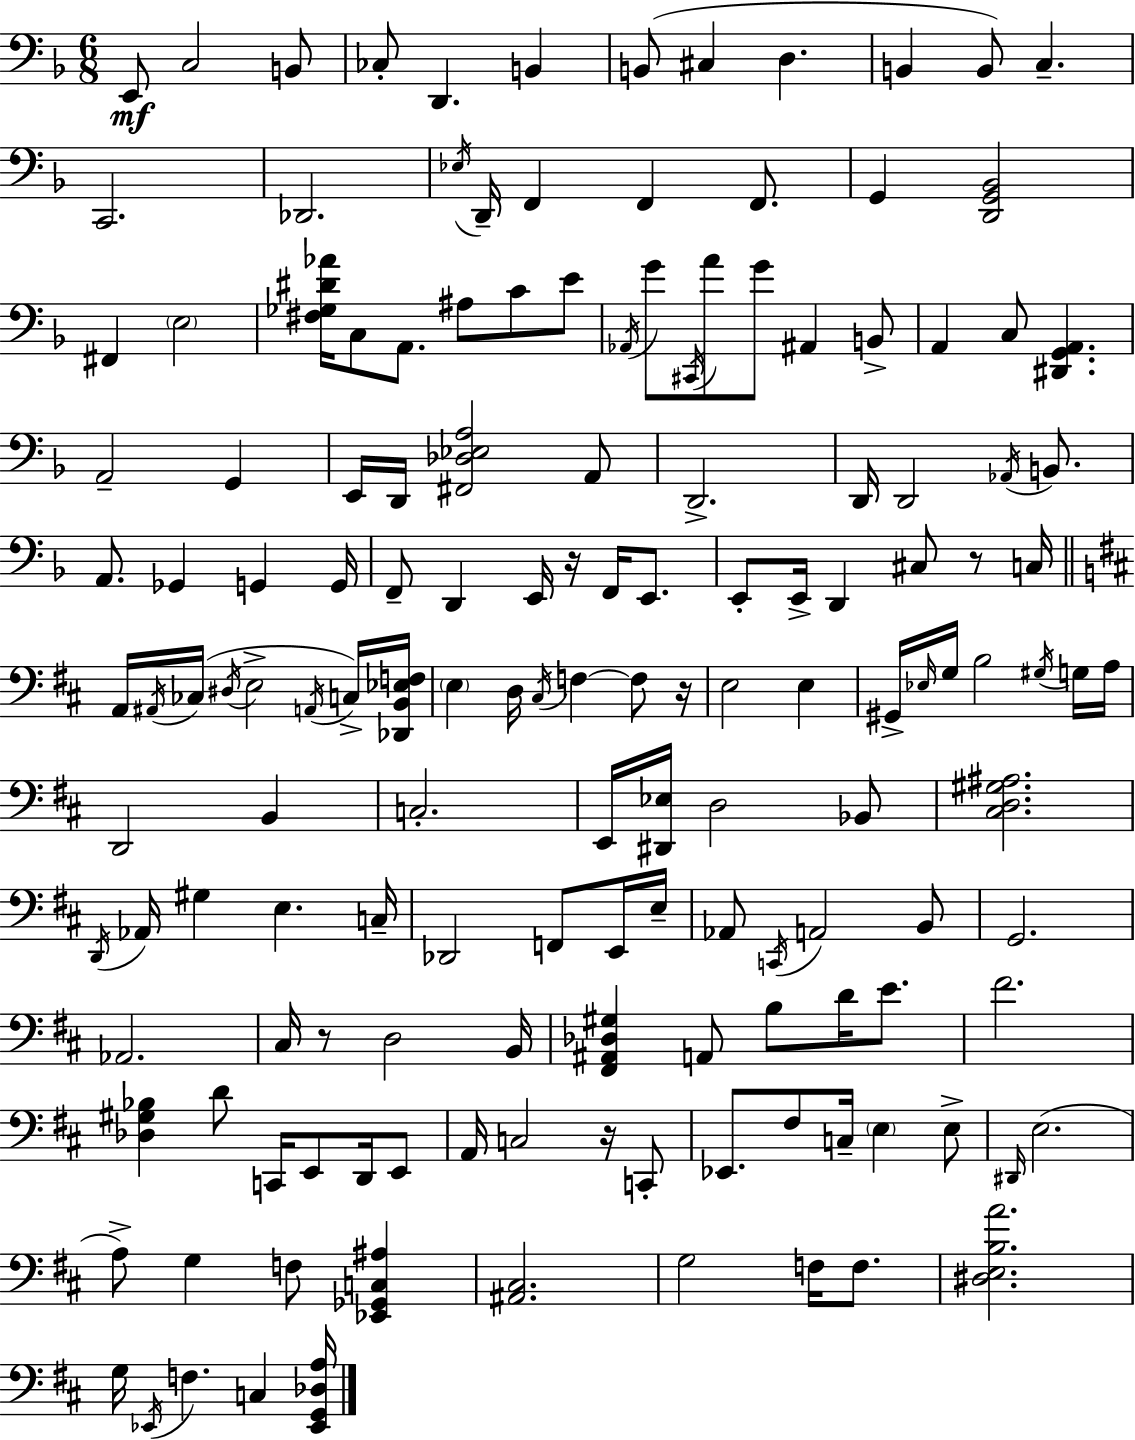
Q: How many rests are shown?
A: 5